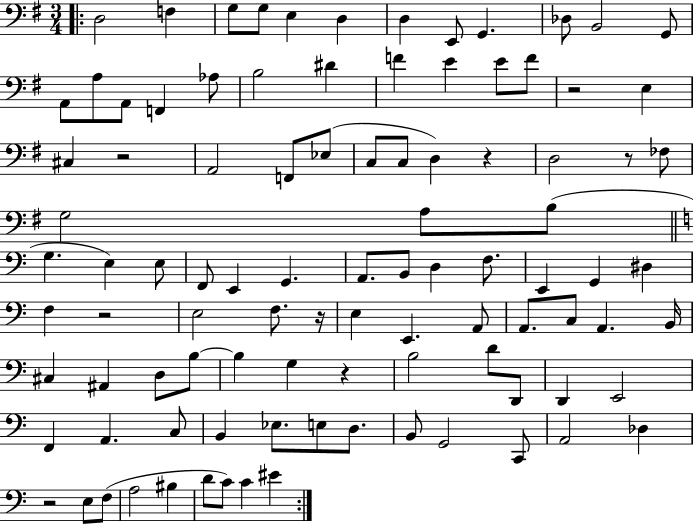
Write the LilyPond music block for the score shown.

{
  \clef bass
  \numericTimeSignature
  \time 3/4
  \key g \major
  \repeat volta 2 { \bar ".|:" d2 f4 | g8 g8 e4 d4 | d4 e,8 g,4. | des8 b,2 g,8 | \break a,8 a8 a,8 f,4 aes8 | b2 dis'4 | f'4 e'4 e'8 f'8 | r2 e4 | \break cis4 r2 | a,2 f,8 ees8( | c8 c8 d4) r4 | d2 r8 fes8 | \break g2 a8 b8( | \bar "||" \break \key c \major g4. e4) e8 | f,8 e,4 g,4. | a,8. b,8 d4 f8. | e,4 g,4 dis4 | \break f4 r2 | e2 f8. r16 | e4 e,4. a,8 | a,8. c8 a,4. b,16 | \break cis4 ais,4 d8 b8~ | b4 g4 r4 | b2 d'8 d,8 | d,4 e,2 | \break f,4 a,4. c8 | b,4 ees8. e8 d8. | b,8 g,2 c,8 | a,2 des4 | \break r2 e8 f8( | a2 bis4 | d'8 c'8) c'4 eis'4 | }
}